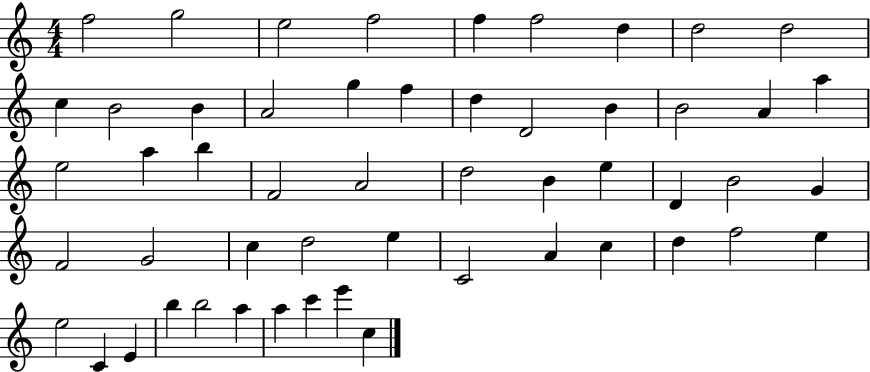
X:1
T:
M:4/4
L:1/8
K:C
f4 g4 | e4 f4 | f2 f4 d2 | d4 d4 |
c2 B4 B2 | A4 g2 f2 | d2 D4 B2 | B4 A2 a2 |
e4 a2 b2 | F4 A4 | d4 B2 e2 | D2 B4 G2 |
F4 G4 | c2 d4 e2 | C4 A2 c2 | d2 f4 e2 |
e4 C2 E2 | b2 b4 a2 | a2 c'2 e'2 c2 |]